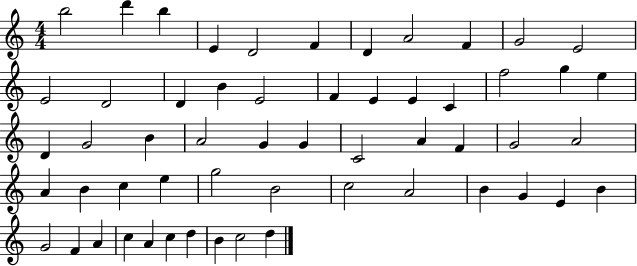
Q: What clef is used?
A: treble